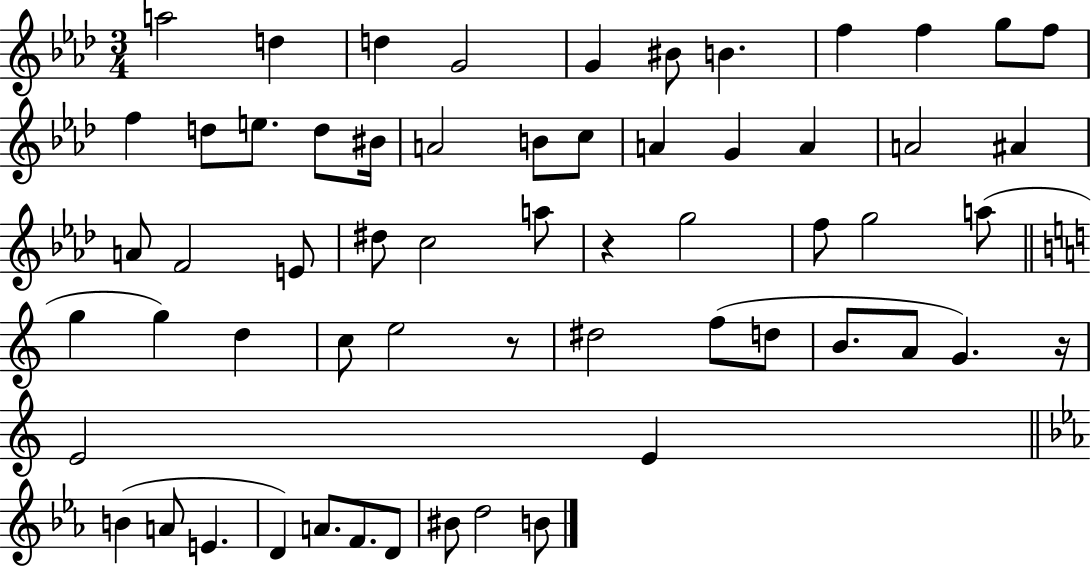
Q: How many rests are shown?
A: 3